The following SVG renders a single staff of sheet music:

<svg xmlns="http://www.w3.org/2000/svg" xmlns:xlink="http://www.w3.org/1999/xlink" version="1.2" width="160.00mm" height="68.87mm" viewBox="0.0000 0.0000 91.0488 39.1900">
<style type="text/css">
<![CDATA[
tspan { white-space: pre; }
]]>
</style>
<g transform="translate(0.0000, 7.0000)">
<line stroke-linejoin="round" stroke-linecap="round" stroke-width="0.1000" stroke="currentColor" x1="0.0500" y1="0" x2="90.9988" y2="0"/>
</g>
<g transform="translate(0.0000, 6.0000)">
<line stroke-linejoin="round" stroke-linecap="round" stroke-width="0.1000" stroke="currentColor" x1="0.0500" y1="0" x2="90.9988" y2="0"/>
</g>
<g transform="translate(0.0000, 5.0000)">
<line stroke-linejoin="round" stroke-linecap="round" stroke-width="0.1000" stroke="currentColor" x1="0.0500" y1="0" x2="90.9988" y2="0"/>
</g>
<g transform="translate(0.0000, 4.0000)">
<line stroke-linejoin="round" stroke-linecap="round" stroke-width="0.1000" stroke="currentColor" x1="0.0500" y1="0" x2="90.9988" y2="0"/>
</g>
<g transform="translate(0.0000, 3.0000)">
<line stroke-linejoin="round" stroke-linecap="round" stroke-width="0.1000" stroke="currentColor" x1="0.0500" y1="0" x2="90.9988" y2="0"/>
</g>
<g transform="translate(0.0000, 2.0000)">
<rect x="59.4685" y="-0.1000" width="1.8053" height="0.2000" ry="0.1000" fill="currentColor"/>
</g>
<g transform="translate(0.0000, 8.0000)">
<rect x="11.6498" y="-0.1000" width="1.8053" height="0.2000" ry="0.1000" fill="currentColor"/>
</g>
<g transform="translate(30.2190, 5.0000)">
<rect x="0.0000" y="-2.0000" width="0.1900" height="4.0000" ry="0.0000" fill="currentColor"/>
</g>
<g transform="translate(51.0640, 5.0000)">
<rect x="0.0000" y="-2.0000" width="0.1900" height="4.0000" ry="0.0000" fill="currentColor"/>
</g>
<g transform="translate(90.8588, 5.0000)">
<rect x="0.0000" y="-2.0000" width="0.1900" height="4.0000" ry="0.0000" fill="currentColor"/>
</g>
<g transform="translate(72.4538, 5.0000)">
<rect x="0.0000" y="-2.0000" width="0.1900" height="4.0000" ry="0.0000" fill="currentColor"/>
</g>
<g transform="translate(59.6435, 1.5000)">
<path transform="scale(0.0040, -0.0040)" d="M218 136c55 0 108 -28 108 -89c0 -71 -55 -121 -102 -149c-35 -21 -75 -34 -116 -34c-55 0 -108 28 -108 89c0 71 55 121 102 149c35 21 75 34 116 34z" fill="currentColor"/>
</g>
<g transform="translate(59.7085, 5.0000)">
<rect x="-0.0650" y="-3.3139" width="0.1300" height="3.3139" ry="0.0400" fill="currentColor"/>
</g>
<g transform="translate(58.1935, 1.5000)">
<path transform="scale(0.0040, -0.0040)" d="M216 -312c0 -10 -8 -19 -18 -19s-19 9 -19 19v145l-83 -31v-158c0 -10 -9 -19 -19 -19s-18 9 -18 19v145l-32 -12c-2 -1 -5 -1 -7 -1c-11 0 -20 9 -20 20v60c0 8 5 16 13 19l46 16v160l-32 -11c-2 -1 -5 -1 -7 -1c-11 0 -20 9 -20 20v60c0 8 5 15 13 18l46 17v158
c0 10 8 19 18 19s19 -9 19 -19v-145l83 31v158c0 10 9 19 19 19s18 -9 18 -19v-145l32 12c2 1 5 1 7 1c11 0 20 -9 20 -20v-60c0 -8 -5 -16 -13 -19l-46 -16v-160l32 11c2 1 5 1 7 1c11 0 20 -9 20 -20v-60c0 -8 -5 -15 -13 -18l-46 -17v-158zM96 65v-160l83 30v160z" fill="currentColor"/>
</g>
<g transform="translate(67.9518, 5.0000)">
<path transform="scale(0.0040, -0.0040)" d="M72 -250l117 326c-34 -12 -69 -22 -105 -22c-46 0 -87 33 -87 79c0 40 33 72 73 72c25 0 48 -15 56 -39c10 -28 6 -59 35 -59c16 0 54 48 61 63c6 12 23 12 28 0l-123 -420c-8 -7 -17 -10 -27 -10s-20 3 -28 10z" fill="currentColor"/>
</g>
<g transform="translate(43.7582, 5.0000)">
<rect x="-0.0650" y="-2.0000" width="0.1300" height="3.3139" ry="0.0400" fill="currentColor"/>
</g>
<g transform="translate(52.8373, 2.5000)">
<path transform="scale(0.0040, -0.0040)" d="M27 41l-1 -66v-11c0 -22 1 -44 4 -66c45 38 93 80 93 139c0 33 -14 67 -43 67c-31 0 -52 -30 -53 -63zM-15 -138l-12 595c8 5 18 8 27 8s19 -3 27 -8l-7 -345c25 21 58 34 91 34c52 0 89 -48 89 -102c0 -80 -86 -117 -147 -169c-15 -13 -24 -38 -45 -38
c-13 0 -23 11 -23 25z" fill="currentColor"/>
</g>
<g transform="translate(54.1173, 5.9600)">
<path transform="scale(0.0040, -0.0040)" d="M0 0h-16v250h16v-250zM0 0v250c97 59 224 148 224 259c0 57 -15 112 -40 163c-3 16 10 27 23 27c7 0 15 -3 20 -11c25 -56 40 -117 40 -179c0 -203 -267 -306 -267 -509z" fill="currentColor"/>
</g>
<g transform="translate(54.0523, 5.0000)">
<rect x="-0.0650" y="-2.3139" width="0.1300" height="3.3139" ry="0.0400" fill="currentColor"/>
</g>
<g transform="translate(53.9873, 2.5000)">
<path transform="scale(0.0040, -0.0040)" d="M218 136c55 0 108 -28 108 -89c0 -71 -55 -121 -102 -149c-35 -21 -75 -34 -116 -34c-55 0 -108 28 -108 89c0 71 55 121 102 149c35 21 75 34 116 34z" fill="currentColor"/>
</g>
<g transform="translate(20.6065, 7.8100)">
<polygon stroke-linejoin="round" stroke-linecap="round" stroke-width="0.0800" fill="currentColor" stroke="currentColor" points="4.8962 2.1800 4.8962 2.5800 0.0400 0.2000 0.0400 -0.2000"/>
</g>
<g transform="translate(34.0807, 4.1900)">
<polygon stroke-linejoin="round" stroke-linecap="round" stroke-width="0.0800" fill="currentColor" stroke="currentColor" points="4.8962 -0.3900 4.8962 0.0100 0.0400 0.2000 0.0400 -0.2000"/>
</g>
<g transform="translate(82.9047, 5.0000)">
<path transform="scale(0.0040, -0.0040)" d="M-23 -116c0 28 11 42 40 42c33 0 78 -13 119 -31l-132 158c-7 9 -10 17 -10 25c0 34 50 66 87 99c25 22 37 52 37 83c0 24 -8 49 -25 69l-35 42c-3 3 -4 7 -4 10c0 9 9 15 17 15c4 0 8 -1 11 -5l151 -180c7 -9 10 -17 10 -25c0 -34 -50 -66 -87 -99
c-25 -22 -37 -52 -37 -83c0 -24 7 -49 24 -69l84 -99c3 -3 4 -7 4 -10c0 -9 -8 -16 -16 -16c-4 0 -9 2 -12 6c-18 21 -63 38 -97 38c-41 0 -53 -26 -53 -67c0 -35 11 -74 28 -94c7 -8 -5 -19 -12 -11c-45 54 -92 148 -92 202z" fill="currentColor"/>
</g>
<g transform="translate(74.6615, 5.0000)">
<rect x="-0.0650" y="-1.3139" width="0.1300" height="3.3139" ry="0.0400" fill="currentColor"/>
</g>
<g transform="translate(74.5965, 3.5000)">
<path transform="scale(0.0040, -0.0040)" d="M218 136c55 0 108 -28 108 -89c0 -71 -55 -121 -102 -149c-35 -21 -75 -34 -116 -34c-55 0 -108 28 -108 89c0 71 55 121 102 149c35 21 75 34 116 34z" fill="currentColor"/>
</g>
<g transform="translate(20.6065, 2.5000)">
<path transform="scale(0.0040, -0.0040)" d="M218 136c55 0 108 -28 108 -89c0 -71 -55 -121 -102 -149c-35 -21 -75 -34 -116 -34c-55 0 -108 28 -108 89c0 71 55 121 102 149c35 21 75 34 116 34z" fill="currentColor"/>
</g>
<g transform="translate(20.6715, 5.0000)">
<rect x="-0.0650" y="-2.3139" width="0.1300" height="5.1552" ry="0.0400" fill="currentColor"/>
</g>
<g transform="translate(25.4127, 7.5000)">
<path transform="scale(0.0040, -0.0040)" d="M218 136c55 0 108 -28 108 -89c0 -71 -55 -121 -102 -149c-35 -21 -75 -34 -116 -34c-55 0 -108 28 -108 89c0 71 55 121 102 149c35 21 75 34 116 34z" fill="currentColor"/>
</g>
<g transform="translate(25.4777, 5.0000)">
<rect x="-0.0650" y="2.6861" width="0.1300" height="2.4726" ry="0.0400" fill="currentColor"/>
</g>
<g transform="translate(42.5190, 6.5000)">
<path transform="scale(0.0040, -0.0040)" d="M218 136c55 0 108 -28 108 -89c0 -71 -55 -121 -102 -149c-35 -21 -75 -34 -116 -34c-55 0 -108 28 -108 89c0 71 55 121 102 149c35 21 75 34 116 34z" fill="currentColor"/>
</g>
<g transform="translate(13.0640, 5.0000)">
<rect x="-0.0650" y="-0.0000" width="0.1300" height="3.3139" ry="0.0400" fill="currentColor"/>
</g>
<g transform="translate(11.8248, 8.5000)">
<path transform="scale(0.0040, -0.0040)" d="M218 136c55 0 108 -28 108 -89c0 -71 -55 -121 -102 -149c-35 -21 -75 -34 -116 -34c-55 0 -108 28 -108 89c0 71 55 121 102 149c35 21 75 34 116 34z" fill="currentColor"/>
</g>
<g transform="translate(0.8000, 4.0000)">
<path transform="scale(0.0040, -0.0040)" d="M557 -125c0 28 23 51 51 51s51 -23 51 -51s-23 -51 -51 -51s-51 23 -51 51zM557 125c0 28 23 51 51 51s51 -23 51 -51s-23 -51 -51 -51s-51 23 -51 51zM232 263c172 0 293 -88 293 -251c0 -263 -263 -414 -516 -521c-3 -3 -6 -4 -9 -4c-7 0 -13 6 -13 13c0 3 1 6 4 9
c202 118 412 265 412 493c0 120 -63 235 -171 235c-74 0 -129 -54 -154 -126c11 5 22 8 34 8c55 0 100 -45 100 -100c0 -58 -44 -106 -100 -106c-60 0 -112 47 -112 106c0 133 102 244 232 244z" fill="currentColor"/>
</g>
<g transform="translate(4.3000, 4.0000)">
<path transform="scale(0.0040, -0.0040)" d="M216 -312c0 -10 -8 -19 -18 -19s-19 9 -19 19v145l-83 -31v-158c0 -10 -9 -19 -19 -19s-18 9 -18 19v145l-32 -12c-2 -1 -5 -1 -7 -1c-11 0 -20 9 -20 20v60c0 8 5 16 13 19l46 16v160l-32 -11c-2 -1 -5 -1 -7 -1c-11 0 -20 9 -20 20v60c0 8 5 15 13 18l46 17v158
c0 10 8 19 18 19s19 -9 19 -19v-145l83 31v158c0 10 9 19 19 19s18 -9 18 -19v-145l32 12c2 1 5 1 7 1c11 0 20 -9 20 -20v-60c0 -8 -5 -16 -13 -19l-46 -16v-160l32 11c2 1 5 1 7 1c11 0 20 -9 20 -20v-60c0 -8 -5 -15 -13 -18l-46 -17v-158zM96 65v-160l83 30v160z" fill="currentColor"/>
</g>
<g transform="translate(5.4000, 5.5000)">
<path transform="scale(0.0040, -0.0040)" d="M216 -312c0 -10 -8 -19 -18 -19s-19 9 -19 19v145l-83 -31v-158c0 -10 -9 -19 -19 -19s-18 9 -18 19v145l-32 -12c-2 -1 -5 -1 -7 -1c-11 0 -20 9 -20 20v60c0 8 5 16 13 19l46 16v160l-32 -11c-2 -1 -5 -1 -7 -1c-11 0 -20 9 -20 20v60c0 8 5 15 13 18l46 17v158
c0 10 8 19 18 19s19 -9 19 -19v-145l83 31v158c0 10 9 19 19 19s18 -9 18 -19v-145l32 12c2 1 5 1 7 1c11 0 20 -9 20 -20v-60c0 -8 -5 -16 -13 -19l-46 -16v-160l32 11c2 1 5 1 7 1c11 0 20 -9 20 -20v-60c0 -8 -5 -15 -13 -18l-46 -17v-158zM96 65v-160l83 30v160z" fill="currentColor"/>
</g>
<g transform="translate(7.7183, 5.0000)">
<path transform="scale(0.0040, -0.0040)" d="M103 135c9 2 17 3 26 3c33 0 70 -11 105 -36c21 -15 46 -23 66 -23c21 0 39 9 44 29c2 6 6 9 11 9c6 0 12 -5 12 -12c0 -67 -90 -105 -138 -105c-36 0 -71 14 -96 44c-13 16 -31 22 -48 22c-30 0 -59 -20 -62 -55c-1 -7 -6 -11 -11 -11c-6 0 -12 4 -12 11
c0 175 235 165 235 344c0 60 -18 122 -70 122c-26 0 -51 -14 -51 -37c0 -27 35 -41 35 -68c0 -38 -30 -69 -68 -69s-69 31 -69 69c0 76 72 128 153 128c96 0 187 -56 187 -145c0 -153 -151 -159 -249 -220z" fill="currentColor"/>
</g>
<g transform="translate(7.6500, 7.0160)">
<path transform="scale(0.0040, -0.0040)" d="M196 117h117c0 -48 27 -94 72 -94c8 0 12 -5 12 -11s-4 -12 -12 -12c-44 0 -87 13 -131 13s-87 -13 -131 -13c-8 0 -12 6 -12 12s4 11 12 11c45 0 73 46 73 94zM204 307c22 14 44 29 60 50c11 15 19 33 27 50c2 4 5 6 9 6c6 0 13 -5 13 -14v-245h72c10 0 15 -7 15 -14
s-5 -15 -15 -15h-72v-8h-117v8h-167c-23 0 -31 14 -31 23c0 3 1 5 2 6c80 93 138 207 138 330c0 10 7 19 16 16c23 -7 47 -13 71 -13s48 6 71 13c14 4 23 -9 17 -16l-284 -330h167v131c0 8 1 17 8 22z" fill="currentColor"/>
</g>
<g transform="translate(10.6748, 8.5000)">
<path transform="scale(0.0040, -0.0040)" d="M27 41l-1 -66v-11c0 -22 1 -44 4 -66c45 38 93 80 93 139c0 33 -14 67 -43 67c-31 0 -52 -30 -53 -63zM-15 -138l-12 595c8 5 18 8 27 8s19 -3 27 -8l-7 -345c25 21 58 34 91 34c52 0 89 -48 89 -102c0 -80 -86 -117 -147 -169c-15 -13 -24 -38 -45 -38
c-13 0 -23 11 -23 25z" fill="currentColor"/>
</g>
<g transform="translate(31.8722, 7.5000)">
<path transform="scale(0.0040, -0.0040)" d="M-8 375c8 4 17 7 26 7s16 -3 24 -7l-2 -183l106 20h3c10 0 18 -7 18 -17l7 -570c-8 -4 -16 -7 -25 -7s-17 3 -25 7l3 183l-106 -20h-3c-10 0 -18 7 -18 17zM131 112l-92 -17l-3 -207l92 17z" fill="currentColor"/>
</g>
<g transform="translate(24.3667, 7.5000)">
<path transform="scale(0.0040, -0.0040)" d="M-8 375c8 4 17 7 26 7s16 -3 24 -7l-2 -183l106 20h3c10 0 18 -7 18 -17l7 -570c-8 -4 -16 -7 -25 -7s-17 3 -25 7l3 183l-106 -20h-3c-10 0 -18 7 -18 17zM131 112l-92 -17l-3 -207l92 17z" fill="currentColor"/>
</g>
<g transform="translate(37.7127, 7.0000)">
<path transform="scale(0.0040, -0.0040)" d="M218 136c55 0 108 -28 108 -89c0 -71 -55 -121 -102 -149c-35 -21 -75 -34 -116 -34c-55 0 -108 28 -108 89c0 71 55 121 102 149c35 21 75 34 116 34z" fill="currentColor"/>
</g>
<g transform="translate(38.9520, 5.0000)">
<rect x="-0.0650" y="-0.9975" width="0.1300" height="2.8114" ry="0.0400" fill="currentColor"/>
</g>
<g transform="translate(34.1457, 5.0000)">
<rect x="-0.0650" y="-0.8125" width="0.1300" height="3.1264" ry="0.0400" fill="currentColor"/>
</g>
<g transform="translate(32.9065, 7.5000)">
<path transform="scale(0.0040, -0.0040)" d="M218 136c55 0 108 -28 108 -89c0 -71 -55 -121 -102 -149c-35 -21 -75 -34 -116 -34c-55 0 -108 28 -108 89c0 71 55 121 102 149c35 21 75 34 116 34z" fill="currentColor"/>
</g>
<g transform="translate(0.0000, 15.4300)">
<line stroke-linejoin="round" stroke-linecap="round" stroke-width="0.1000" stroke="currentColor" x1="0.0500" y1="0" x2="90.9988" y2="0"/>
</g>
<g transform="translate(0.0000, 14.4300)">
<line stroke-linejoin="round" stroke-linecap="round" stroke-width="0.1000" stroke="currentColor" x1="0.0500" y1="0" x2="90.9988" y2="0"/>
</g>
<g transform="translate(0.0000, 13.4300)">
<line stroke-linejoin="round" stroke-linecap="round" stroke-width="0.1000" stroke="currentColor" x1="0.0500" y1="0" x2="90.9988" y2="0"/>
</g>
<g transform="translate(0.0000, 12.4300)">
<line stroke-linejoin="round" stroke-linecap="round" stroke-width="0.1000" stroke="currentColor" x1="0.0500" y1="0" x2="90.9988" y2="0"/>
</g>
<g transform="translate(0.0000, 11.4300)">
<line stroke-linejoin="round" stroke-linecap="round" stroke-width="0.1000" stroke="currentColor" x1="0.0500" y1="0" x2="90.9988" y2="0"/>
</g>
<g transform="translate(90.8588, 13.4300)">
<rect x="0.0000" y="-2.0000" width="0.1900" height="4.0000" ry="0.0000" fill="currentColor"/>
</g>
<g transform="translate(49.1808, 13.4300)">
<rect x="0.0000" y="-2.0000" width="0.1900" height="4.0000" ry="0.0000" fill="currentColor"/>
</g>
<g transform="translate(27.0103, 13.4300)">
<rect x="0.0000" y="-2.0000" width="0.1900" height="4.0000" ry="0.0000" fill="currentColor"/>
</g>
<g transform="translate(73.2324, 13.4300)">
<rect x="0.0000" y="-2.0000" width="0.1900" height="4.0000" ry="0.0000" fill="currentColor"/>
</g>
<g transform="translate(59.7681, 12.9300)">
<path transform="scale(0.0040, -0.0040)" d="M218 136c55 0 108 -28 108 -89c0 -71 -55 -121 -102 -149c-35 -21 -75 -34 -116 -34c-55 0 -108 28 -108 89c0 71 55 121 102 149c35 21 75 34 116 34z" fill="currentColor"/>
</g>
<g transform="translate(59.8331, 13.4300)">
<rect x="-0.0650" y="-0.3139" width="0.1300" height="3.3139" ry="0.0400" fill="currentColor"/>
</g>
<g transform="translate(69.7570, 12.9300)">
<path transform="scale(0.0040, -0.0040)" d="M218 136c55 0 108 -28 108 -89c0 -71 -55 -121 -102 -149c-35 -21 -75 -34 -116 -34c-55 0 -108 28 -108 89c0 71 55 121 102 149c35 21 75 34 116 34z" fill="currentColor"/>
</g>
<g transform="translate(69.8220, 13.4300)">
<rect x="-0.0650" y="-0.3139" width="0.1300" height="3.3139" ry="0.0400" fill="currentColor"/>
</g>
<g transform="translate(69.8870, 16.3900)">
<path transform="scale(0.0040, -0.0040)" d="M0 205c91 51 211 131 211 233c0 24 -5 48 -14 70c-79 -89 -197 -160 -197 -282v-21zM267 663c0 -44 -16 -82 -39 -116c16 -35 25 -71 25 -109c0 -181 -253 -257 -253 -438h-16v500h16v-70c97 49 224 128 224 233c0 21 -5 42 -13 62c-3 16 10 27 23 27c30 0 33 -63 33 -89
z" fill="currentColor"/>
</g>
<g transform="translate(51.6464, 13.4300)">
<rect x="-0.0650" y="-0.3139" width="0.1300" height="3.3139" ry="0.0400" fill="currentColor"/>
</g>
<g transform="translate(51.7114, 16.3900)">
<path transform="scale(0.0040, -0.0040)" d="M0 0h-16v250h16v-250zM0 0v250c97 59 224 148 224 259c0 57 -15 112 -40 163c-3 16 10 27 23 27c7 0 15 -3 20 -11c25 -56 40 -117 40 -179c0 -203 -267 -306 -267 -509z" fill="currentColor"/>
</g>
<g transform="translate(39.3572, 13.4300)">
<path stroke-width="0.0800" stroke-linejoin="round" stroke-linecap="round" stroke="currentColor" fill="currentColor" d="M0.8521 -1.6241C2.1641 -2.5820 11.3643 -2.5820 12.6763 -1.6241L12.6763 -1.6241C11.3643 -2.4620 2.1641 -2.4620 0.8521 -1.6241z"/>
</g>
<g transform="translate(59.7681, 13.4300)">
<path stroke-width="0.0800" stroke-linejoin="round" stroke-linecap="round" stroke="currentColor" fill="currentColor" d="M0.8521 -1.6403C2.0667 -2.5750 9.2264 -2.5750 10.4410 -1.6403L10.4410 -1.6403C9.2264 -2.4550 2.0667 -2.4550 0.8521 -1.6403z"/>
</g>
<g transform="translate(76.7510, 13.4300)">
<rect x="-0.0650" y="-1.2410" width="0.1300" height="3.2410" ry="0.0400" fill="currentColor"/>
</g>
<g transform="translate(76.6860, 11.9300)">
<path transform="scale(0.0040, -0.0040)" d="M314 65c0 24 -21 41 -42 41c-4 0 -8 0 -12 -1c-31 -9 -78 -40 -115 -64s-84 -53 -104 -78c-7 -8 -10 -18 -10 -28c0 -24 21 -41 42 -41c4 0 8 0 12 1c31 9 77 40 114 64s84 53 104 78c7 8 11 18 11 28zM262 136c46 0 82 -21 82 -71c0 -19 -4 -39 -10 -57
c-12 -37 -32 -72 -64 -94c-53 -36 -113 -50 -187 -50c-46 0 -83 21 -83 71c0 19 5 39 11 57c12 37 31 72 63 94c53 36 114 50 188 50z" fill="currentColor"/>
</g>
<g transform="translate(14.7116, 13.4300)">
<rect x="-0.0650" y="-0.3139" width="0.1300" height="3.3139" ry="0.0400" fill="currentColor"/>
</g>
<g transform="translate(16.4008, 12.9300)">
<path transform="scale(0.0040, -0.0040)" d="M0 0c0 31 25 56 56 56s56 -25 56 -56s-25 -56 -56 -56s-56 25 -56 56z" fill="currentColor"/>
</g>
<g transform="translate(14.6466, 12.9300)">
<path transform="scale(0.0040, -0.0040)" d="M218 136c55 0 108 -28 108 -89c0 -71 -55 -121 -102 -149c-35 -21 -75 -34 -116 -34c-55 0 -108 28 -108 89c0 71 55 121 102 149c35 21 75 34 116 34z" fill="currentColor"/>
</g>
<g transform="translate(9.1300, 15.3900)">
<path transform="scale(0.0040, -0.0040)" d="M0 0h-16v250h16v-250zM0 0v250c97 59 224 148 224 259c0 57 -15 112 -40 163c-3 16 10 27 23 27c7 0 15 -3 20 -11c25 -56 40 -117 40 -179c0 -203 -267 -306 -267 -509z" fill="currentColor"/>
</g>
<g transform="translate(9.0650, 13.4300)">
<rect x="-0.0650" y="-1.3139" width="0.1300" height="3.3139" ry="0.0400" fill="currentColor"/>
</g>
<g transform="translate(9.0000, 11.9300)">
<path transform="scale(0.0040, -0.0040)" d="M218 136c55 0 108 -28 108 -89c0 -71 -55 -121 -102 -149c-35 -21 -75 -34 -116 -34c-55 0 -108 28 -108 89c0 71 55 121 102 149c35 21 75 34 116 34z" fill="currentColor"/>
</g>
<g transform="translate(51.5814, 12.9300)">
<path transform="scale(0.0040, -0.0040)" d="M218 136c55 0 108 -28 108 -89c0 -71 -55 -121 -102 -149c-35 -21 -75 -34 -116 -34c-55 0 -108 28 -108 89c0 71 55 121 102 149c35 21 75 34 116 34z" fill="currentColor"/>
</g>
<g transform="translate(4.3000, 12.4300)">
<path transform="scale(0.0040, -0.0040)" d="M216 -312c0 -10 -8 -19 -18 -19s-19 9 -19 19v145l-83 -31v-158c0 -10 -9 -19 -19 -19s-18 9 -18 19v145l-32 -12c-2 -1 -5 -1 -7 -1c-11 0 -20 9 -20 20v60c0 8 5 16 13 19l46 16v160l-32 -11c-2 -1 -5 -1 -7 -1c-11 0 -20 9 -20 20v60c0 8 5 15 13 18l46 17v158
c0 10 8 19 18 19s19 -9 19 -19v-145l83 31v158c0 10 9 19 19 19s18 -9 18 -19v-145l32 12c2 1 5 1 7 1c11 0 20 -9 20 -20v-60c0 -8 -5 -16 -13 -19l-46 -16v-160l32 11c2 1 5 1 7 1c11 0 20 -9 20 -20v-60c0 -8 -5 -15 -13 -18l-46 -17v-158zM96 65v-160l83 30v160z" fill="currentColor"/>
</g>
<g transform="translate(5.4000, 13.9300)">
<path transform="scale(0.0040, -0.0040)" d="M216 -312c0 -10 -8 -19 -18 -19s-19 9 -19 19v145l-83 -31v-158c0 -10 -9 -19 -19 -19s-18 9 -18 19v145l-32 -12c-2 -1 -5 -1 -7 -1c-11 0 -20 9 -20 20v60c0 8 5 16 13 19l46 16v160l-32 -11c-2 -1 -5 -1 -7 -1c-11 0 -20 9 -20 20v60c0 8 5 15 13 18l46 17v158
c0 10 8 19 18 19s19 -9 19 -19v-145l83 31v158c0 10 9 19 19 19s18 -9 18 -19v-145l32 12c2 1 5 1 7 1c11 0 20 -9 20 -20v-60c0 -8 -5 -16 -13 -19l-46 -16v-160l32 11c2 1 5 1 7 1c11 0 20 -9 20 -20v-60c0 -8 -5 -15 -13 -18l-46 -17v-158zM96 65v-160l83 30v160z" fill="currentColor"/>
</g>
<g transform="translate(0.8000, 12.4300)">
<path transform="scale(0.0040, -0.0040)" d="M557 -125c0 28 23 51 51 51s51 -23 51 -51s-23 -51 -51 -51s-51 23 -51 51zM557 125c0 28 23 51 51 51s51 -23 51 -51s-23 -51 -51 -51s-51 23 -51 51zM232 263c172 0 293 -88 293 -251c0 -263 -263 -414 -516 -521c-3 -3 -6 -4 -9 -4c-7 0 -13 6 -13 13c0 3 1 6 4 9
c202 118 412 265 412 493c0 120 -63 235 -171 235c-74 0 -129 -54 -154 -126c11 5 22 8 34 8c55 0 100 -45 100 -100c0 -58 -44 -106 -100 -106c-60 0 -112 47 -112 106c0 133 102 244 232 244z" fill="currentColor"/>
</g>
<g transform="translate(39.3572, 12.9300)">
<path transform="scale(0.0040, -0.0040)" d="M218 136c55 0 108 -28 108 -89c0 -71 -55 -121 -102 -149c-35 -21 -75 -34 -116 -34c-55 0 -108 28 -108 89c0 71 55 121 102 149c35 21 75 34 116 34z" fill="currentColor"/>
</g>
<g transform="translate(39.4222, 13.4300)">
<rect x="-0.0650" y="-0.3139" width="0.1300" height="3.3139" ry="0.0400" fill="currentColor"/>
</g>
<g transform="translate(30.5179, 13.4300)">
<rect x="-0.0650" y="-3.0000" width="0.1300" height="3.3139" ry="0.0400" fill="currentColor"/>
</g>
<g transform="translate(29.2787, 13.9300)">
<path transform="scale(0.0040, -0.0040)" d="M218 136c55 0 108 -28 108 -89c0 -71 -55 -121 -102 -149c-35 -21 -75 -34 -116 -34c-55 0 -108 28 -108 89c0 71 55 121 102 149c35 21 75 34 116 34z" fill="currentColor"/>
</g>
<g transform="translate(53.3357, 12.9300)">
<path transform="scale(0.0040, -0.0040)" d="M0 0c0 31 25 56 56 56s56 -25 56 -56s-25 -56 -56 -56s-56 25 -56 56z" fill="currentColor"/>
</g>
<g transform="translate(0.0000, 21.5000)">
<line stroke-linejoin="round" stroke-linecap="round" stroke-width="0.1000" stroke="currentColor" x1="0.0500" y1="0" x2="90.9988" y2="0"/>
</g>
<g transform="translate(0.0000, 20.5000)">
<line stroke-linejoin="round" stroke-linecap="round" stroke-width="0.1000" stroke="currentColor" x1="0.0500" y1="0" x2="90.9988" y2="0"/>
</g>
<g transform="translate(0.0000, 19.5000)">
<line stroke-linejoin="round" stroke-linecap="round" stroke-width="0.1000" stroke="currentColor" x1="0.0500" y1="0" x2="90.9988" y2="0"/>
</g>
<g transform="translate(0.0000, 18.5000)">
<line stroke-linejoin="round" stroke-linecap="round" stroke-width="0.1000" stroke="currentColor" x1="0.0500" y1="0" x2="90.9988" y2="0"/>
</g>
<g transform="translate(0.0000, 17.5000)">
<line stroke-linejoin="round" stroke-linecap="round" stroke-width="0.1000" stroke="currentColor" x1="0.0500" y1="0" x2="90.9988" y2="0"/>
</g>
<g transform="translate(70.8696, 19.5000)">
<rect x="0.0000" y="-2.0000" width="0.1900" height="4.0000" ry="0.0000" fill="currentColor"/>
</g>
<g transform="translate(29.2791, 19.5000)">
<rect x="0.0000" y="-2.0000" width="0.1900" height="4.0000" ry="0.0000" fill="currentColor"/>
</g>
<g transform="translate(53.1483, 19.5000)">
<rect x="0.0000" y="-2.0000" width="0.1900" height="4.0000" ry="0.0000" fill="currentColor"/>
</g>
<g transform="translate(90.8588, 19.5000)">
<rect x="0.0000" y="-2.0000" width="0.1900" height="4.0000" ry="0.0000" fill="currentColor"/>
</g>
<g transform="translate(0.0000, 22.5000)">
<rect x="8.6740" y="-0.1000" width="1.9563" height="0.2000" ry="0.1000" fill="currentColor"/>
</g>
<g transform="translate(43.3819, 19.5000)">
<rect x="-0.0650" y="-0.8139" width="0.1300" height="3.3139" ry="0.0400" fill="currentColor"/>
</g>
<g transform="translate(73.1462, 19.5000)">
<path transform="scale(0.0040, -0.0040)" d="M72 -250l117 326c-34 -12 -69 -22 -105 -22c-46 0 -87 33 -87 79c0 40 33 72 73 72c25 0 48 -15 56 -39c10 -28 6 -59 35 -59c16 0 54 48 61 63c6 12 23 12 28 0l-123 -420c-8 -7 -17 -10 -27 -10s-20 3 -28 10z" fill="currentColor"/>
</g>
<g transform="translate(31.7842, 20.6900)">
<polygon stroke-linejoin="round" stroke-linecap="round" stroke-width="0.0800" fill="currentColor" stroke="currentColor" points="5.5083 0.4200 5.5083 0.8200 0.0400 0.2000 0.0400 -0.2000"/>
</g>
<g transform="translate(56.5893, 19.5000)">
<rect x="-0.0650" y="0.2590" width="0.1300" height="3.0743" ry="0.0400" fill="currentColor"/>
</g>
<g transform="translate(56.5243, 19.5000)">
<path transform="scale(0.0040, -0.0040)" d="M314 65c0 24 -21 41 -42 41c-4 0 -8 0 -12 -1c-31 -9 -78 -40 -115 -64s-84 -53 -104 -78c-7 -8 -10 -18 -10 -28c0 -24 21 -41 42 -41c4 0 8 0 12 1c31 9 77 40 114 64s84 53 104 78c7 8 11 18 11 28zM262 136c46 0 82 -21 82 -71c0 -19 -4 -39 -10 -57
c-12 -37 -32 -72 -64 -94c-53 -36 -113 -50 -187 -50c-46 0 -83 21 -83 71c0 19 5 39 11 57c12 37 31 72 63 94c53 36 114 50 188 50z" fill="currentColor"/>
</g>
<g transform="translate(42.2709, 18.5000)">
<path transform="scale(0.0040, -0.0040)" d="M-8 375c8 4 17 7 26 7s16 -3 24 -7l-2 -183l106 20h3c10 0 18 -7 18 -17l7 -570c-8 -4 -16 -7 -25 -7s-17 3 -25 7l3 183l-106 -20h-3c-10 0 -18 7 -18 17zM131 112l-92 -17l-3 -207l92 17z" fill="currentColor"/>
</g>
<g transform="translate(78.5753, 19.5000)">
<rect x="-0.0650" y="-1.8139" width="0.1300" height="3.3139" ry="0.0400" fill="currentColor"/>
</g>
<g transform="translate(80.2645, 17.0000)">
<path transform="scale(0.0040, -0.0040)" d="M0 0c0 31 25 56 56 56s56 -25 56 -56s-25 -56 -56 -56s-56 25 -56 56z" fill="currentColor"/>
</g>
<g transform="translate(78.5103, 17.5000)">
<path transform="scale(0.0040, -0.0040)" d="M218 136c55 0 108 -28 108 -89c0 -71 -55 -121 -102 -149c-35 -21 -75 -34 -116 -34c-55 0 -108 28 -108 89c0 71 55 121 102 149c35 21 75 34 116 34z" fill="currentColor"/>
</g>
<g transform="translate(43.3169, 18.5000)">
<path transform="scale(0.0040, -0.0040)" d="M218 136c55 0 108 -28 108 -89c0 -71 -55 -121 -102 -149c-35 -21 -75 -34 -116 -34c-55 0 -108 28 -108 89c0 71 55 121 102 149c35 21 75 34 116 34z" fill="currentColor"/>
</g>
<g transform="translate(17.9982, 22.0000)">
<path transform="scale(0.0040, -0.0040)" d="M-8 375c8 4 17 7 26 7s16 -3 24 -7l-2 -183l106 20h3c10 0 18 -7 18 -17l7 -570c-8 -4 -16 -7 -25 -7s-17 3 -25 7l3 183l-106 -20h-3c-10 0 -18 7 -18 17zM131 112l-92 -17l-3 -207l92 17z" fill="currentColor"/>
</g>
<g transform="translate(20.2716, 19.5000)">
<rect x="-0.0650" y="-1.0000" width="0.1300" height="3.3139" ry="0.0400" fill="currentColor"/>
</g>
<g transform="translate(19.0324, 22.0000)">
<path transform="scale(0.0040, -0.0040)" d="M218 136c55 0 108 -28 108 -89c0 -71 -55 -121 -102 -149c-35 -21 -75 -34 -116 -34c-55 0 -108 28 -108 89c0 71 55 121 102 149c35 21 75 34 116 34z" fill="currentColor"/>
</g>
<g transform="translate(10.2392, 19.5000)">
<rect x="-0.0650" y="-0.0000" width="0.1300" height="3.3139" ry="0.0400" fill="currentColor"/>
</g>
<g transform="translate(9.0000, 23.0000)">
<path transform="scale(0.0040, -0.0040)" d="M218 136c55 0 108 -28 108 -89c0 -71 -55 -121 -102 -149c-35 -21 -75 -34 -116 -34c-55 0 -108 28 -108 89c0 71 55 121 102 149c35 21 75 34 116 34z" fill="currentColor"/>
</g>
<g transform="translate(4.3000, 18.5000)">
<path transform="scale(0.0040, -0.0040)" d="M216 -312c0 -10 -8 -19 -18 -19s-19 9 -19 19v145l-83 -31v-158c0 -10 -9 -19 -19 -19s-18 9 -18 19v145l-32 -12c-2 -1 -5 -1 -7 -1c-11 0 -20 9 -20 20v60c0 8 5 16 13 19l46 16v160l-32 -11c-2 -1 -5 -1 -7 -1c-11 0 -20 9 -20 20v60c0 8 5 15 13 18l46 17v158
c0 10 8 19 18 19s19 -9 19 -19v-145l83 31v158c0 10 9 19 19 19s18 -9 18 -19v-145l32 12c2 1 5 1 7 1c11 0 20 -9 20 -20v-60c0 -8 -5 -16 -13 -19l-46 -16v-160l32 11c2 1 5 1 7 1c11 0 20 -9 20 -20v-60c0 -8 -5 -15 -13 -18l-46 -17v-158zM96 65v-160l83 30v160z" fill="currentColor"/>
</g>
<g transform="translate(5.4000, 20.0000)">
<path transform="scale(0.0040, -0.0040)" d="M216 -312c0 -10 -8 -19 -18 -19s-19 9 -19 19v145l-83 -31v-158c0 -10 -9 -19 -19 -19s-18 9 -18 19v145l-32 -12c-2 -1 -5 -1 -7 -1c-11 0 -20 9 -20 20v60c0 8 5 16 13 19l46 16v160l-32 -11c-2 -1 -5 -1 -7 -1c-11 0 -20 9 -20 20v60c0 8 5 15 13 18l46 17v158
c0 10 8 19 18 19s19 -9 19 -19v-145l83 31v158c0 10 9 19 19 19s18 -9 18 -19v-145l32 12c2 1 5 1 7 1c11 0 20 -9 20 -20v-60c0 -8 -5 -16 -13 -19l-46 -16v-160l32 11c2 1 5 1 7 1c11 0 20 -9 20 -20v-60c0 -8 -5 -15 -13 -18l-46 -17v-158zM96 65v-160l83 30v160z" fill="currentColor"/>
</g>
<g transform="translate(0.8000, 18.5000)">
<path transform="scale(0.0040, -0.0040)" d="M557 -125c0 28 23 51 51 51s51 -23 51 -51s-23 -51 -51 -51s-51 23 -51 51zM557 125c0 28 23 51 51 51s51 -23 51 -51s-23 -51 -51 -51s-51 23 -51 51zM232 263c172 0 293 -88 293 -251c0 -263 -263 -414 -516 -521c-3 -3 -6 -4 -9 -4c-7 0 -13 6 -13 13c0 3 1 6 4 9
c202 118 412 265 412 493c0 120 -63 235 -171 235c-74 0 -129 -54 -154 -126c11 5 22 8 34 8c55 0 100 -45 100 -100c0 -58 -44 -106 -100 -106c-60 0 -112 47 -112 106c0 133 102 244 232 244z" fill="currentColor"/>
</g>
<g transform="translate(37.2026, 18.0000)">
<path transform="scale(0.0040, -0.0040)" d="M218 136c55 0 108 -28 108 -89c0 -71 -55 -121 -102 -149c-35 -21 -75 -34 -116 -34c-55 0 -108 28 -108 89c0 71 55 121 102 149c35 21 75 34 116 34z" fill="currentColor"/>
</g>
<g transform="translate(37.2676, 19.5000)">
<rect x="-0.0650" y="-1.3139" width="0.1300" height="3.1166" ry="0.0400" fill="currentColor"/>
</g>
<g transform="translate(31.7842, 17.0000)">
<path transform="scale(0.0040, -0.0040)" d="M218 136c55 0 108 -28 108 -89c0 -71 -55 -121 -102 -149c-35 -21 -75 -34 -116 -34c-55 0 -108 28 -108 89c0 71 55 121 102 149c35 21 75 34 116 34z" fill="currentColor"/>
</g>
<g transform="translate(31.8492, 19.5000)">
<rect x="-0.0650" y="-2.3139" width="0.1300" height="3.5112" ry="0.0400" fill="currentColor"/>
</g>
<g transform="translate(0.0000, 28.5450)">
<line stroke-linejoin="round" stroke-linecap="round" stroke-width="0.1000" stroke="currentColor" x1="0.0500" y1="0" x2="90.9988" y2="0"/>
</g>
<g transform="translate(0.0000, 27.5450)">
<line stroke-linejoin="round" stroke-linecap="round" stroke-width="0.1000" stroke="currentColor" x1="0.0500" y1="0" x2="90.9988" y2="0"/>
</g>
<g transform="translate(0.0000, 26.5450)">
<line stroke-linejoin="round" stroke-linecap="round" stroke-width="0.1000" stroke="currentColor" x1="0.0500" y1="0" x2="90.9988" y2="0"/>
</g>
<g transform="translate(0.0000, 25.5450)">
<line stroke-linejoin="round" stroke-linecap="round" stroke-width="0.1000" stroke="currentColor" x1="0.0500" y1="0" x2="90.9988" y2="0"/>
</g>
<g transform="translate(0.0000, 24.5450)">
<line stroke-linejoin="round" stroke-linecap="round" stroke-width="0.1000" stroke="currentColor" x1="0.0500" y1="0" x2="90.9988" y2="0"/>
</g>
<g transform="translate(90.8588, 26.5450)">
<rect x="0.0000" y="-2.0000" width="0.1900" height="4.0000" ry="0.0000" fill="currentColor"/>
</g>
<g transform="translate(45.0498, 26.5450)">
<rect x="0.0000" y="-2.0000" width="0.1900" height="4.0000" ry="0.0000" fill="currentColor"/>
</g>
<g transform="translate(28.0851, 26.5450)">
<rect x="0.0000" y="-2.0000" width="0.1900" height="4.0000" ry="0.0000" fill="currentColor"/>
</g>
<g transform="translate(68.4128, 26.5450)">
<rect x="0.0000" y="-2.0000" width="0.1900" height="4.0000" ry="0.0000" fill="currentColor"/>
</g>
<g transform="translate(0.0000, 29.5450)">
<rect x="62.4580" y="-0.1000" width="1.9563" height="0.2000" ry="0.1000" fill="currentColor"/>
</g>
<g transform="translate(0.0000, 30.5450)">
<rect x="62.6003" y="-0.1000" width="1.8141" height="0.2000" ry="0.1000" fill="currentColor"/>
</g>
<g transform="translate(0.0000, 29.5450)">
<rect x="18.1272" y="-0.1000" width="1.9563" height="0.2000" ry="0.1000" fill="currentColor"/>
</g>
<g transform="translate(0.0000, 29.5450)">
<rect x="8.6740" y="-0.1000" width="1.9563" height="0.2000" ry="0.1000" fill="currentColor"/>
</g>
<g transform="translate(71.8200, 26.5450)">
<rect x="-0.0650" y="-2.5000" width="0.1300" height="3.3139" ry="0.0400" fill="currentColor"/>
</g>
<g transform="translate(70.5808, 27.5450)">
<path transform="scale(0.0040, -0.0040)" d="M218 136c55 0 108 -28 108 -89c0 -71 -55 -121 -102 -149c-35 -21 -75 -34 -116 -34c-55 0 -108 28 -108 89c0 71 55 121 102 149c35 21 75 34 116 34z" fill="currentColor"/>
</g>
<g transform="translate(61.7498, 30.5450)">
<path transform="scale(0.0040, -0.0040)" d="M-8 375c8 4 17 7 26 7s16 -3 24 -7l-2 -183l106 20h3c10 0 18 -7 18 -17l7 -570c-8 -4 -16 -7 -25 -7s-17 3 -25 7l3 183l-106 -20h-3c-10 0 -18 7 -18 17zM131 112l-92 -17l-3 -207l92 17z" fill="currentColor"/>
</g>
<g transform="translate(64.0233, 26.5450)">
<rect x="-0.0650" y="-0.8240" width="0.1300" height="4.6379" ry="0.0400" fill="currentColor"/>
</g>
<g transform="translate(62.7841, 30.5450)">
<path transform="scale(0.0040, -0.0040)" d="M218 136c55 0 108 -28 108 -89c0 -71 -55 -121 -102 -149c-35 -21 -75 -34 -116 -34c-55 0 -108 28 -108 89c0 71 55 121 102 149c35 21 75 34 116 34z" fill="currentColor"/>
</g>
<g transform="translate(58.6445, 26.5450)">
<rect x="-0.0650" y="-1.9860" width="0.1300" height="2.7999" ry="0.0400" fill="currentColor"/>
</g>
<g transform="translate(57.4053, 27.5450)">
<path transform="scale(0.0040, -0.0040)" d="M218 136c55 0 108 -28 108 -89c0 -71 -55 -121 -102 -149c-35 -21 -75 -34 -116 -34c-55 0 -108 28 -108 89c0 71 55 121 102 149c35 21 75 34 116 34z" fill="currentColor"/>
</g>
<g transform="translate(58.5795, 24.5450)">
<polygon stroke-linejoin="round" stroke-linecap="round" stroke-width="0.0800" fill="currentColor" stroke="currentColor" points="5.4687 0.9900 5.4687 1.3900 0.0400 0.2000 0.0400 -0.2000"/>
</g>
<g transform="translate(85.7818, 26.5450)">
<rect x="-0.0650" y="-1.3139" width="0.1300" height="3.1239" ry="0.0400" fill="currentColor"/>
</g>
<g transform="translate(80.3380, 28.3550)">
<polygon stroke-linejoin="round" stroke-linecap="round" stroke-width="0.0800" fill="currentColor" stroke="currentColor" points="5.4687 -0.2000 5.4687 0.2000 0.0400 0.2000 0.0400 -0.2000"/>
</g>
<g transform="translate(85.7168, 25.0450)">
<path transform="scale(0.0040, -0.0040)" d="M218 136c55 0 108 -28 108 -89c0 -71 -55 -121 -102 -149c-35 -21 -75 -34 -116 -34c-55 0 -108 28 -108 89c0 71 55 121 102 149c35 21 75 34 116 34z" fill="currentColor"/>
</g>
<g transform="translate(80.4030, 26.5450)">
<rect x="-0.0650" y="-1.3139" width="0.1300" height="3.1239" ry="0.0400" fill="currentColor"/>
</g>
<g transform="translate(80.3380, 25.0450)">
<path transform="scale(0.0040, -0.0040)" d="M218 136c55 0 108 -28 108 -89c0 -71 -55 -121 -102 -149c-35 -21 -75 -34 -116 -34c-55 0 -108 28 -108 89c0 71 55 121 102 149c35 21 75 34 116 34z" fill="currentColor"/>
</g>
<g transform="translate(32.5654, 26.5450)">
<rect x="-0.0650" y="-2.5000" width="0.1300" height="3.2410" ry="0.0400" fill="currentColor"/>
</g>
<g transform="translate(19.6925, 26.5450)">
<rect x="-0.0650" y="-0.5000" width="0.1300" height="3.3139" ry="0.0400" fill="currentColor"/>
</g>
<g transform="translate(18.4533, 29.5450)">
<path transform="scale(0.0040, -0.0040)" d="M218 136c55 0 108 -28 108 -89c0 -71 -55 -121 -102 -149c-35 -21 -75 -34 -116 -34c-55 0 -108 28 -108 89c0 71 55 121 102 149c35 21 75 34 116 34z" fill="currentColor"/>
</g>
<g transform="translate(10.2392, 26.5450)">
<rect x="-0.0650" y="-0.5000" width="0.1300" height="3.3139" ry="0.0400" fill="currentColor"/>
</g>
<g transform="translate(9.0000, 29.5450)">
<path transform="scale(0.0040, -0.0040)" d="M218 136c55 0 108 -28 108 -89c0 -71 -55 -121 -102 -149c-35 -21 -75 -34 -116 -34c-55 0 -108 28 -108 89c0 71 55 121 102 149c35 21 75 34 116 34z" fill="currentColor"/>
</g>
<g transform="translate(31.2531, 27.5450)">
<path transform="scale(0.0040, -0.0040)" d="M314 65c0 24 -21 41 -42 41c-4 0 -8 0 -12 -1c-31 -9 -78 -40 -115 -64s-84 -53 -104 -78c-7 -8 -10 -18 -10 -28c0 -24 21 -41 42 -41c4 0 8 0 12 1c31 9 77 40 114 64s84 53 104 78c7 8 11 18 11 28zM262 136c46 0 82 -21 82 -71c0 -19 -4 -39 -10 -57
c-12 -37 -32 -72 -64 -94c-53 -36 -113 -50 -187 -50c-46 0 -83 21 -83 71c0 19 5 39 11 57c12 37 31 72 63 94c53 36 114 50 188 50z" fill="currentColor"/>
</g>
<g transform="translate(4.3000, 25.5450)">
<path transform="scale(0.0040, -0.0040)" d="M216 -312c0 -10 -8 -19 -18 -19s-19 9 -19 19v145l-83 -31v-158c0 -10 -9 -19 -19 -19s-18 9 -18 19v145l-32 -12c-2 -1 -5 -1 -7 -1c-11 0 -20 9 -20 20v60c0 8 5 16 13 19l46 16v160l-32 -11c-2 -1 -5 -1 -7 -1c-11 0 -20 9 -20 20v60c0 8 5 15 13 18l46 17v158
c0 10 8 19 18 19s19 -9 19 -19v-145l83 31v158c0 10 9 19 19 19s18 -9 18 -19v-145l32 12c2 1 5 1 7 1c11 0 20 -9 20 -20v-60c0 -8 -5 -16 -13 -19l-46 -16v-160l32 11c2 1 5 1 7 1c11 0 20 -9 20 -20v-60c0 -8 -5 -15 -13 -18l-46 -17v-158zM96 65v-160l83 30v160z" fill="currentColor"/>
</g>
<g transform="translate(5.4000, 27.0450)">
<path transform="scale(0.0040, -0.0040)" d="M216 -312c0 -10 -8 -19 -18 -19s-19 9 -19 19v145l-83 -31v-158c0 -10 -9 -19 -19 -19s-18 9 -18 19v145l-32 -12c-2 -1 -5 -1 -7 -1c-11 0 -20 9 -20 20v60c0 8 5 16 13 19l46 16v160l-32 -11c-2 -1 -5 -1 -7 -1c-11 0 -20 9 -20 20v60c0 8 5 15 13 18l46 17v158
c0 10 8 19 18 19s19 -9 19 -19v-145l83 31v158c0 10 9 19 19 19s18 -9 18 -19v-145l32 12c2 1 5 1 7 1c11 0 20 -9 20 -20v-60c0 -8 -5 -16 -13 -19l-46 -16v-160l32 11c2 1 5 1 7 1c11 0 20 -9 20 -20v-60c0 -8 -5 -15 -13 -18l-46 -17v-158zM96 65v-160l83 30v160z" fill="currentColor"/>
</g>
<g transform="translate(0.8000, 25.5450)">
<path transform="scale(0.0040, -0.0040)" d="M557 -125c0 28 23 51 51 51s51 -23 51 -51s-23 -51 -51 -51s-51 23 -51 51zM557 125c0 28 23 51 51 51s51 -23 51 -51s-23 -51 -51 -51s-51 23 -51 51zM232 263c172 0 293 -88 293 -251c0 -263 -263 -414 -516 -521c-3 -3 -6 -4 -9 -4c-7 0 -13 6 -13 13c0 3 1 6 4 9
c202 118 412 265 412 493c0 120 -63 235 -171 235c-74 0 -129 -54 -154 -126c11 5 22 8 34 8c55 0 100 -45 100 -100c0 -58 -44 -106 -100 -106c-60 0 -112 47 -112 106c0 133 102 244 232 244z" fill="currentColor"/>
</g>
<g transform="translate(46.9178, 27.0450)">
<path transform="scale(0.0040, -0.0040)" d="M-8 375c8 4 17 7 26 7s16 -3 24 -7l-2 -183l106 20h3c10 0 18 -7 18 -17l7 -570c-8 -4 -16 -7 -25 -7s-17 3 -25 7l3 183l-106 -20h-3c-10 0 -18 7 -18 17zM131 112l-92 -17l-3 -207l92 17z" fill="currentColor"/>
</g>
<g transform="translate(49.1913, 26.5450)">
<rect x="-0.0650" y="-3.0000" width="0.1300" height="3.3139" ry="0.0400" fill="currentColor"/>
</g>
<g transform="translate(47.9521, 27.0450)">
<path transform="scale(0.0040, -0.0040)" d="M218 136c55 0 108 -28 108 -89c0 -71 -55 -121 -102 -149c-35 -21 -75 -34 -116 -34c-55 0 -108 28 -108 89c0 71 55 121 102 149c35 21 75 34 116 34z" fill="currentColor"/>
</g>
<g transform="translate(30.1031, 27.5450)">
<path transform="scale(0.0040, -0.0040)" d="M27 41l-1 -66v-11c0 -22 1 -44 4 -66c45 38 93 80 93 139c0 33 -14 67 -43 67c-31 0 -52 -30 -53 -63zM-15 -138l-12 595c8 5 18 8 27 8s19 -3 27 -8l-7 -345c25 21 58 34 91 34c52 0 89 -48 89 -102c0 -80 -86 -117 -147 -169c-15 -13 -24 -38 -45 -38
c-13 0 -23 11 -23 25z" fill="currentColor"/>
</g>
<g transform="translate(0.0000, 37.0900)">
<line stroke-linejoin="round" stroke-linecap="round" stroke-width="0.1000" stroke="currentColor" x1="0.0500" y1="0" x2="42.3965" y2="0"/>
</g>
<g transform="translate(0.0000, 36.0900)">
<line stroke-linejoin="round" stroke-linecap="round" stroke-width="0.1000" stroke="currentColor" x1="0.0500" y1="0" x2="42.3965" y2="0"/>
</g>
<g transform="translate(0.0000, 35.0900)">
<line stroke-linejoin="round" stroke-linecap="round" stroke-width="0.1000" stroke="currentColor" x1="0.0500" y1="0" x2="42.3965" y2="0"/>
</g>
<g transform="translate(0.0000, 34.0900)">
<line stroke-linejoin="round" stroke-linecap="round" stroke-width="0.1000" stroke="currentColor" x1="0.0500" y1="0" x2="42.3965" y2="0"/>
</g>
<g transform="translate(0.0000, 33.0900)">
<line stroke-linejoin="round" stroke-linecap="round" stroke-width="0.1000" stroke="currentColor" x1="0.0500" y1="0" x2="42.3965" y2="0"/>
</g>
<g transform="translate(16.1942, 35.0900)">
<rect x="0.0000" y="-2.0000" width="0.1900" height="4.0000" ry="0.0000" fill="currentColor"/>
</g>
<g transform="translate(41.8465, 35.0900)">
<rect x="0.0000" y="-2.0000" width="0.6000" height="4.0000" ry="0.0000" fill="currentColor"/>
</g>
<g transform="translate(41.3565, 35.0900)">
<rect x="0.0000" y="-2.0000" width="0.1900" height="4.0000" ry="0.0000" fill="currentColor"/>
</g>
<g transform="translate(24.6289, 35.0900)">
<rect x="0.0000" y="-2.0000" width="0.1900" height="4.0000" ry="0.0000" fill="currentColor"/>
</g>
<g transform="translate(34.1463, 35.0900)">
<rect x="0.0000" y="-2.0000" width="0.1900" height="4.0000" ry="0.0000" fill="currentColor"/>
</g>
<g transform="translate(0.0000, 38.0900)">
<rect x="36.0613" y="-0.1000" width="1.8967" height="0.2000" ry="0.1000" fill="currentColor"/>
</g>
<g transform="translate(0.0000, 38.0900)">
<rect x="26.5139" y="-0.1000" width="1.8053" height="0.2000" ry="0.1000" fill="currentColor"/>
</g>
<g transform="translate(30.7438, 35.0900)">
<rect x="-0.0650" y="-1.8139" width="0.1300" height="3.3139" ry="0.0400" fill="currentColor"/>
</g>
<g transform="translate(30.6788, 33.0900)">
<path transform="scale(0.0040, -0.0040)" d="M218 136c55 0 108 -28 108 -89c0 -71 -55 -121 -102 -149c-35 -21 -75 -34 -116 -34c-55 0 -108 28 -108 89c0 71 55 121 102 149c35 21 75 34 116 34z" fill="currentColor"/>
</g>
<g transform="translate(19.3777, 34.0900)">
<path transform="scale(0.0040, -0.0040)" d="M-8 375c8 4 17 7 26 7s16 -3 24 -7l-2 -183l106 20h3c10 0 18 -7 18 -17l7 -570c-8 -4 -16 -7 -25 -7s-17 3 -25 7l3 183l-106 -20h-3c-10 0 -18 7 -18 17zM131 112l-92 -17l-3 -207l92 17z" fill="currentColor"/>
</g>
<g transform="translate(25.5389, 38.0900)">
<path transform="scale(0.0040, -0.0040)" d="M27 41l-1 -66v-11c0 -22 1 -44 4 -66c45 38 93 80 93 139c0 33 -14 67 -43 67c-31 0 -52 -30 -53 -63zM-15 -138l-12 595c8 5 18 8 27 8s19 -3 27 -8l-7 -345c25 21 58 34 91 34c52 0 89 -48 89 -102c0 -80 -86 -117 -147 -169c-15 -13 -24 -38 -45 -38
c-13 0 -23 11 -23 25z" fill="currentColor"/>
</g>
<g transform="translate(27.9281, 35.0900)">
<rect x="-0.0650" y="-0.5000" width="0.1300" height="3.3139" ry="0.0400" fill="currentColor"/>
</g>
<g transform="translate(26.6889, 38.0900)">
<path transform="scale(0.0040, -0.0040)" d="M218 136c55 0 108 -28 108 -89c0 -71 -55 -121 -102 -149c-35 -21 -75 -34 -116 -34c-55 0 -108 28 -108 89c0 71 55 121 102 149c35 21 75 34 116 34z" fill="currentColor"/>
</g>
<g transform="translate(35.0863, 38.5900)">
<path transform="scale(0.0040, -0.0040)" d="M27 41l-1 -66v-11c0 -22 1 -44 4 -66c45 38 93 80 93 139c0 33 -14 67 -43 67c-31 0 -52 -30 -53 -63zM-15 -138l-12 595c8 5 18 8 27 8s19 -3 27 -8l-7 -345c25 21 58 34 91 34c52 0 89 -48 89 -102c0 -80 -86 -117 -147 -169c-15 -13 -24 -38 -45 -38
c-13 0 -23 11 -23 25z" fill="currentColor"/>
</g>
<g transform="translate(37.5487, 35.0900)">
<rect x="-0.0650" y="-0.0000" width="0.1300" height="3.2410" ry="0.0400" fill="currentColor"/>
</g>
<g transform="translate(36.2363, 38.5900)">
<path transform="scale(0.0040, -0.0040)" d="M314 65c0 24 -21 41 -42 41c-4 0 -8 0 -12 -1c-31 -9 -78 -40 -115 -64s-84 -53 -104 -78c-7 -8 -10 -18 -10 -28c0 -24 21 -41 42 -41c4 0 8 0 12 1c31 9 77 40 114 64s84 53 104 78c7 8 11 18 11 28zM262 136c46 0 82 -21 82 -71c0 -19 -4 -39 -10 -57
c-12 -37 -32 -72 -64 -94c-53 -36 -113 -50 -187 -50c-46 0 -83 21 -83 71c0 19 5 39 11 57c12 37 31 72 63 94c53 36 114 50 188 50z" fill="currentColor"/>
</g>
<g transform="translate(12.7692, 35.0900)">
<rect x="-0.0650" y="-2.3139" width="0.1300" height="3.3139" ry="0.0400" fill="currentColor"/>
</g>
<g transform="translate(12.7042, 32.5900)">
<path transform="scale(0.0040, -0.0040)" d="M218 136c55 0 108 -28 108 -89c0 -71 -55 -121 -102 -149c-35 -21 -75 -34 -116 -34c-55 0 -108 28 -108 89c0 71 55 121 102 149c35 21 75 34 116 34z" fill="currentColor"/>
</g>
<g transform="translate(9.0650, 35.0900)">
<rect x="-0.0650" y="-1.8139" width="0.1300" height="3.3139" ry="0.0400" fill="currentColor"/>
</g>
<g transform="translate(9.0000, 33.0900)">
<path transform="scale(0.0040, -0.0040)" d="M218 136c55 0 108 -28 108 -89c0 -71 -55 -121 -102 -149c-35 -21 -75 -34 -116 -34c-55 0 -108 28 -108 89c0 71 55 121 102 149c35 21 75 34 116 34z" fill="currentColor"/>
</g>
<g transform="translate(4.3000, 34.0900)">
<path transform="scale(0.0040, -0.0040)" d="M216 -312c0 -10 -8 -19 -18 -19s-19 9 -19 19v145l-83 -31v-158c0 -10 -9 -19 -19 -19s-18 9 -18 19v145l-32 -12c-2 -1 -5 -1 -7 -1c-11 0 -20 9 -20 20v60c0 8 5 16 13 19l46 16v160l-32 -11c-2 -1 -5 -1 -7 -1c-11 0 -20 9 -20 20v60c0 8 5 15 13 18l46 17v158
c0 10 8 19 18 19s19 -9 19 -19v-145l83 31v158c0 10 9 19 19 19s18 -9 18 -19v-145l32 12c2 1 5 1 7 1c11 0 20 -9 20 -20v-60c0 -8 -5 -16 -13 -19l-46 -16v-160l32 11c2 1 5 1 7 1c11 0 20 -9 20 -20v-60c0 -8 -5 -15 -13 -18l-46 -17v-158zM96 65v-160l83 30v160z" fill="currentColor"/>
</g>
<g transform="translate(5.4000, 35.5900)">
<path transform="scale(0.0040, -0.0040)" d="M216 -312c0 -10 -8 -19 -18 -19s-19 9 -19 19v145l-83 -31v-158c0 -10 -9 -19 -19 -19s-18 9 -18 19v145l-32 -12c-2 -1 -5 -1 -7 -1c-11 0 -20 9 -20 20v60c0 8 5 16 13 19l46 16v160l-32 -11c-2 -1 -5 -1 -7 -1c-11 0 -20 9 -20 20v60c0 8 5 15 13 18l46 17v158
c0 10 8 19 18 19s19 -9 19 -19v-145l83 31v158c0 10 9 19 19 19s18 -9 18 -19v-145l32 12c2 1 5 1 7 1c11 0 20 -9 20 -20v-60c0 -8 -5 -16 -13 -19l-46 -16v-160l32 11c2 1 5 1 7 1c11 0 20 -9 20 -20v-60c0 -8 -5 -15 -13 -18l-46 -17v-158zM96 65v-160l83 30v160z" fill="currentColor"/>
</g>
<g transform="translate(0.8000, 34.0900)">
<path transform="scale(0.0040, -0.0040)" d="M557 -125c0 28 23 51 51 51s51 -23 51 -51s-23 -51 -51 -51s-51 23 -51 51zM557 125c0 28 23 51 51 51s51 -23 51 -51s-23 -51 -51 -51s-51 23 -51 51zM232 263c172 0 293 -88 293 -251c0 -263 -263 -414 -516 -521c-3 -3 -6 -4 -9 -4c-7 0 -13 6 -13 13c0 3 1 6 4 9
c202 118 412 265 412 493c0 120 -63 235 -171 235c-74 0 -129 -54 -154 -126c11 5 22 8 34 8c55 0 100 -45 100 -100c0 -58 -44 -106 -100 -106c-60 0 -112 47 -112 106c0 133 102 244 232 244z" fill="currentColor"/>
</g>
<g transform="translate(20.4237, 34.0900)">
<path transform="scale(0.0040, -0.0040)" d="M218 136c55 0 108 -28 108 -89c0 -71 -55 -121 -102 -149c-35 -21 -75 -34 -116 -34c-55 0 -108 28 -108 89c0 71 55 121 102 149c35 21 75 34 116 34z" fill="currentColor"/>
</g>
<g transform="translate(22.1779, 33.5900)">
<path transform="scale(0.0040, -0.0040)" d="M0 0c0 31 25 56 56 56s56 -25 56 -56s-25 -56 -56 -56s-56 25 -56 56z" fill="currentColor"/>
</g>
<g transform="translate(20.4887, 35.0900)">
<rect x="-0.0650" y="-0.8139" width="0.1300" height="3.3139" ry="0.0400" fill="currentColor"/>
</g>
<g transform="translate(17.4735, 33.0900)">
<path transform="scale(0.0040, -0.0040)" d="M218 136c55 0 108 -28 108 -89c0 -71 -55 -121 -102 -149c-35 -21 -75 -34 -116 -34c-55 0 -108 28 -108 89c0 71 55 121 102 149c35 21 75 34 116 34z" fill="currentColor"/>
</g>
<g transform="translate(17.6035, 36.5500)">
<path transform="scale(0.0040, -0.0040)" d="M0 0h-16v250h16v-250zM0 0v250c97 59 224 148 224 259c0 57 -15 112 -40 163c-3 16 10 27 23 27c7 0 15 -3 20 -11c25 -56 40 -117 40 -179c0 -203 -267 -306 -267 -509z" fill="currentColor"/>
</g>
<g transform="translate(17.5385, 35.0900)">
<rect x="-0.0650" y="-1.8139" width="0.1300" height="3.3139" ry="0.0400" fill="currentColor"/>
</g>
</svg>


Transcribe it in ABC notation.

X:1
T:
M:2/4
L:1/8
K:D clef=bass
_D,,2 B, =F,, | =F,, G,, A,,2 | _B, ^D2 z | G,2 z2 |
G, E,3 | C,2 E,2- | E,3/2 E,2- E,/2 | G,4 |
D,,2 =F,,2 | B, G, =F,2 | D,4 | z A,3 |
E,,2 E,,2 | _B,,4 | =C,2 B,, =C,, | B,,2 G, G, |
A,2 B,2 | A, =F,3 | _E,,2 A,2 | _D,,4 |]